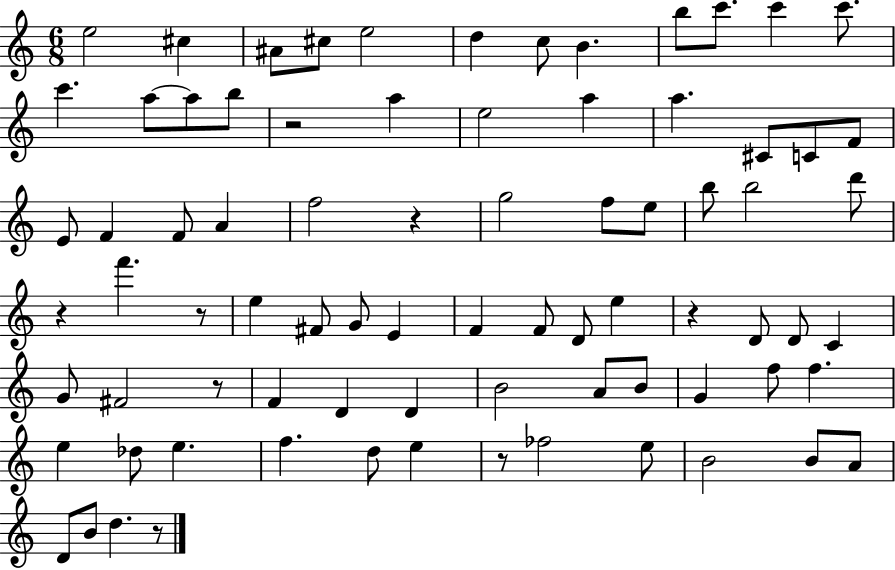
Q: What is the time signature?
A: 6/8